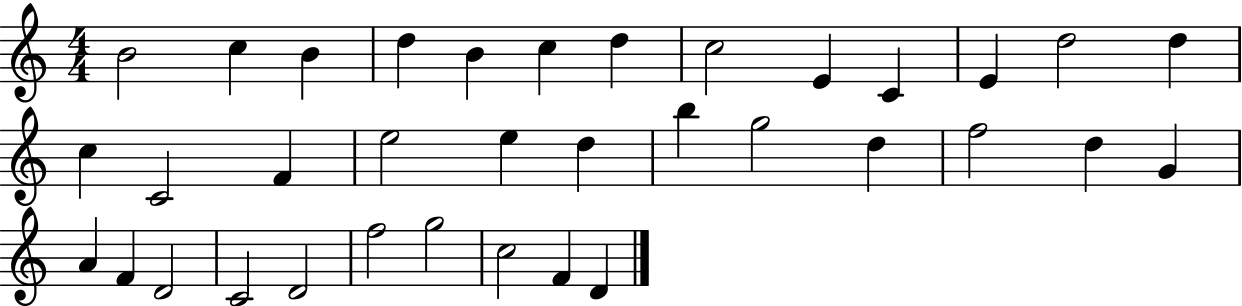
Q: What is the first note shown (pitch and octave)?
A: B4